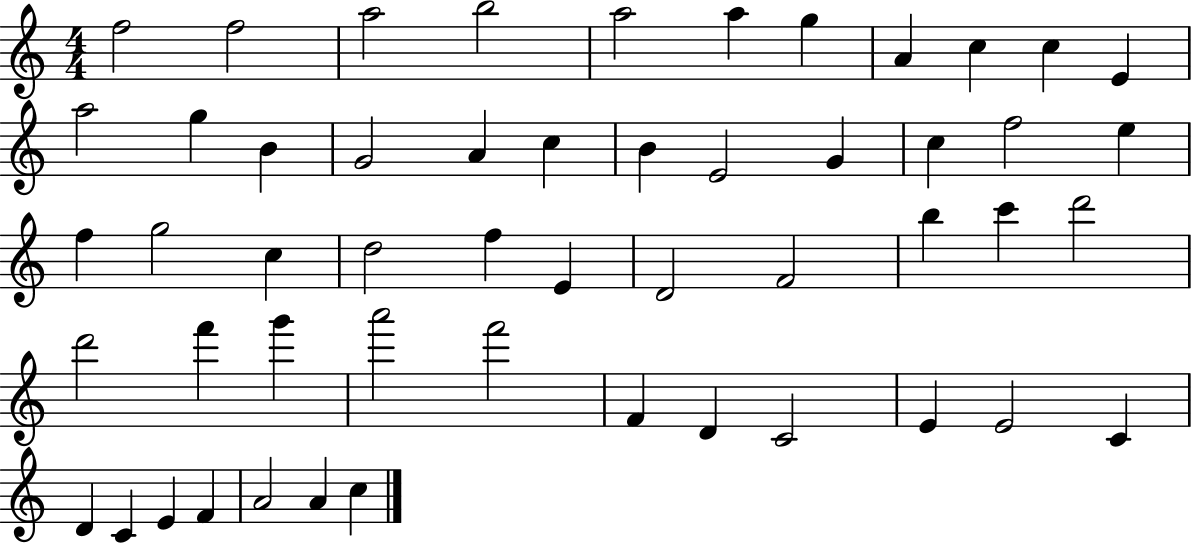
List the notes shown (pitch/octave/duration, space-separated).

F5/h F5/h A5/h B5/h A5/h A5/q G5/q A4/q C5/q C5/q E4/q A5/h G5/q B4/q G4/h A4/q C5/q B4/q E4/h G4/q C5/q F5/h E5/q F5/q G5/h C5/q D5/h F5/q E4/q D4/h F4/h B5/q C6/q D6/h D6/h F6/q G6/q A6/h F6/h F4/q D4/q C4/h E4/q E4/h C4/q D4/q C4/q E4/q F4/q A4/h A4/q C5/q